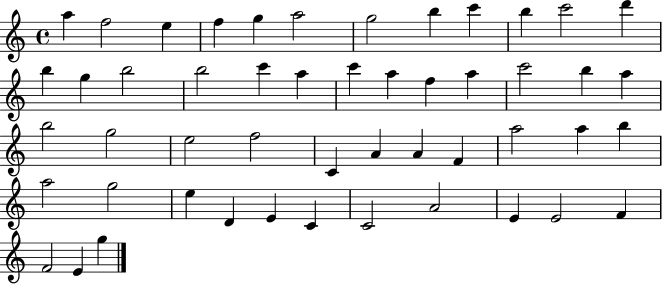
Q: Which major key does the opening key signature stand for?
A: C major